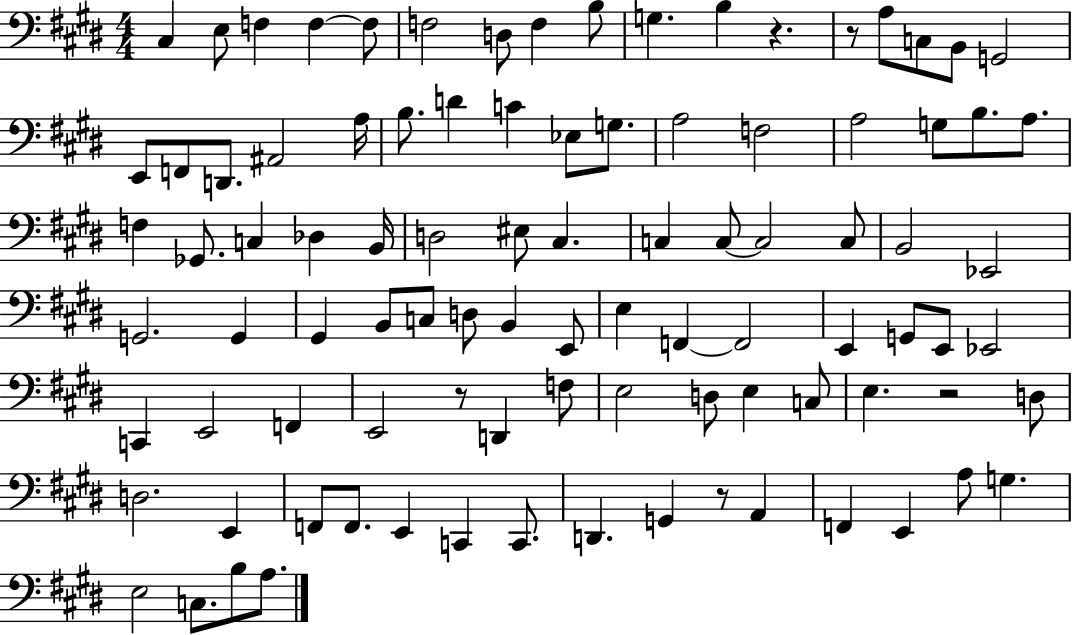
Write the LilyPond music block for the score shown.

{
  \clef bass
  \numericTimeSignature
  \time 4/4
  \key e \major
  cis4 e8 f4 f4~ f8 | f2 d8 f4 b8 | g4. b4 r4. | r8 a8 c8 b,8 g,2 | \break e,8 f,8 d,8. ais,2 a16 | b8. d'4 c'4 ees8 g8. | a2 f2 | a2 g8 b8. a8. | \break f4 ges,8. c4 des4 b,16 | d2 eis8 cis4. | c4 c8~ c2 c8 | b,2 ees,2 | \break g,2. g,4 | gis,4 b,8 c8 d8 b,4 e,8 | e4 f,4~ f,2 | e,4 g,8 e,8 ees,2 | \break c,4 e,2 f,4 | e,2 r8 d,4 f8 | e2 d8 e4 c8 | e4. r2 d8 | \break d2. e,4 | f,8 f,8. e,4 c,4 c,8. | d,4. g,4 r8 a,4 | f,4 e,4 a8 g4. | \break e2 c8. b8 a8. | \bar "|."
}